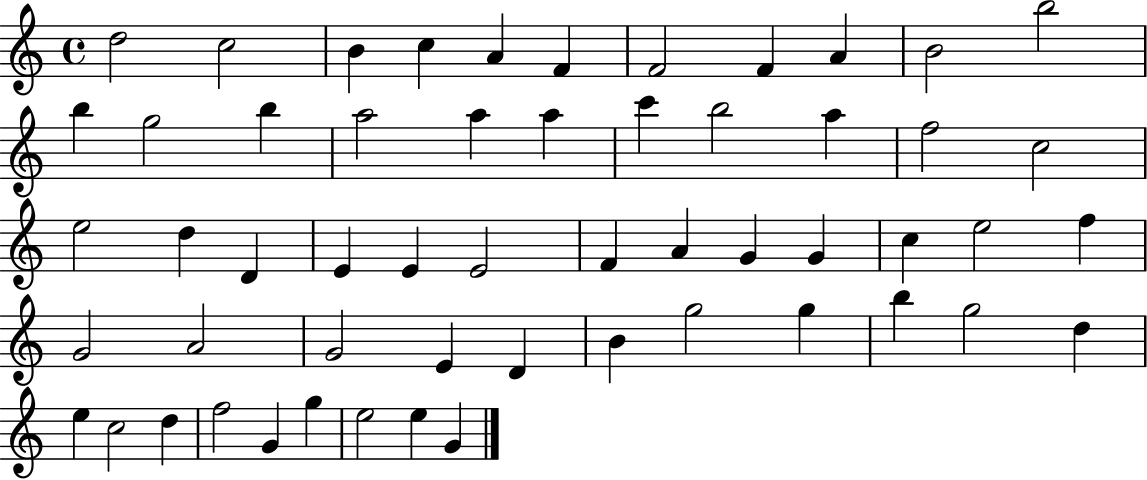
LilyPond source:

{
  \clef treble
  \time 4/4
  \defaultTimeSignature
  \key c \major
  d''2 c''2 | b'4 c''4 a'4 f'4 | f'2 f'4 a'4 | b'2 b''2 | \break b''4 g''2 b''4 | a''2 a''4 a''4 | c'''4 b''2 a''4 | f''2 c''2 | \break e''2 d''4 d'4 | e'4 e'4 e'2 | f'4 a'4 g'4 g'4 | c''4 e''2 f''4 | \break g'2 a'2 | g'2 e'4 d'4 | b'4 g''2 g''4 | b''4 g''2 d''4 | \break e''4 c''2 d''4 | f''2 g'4 g''4 | e''2 e''4 g'4 | \bar "|."
}